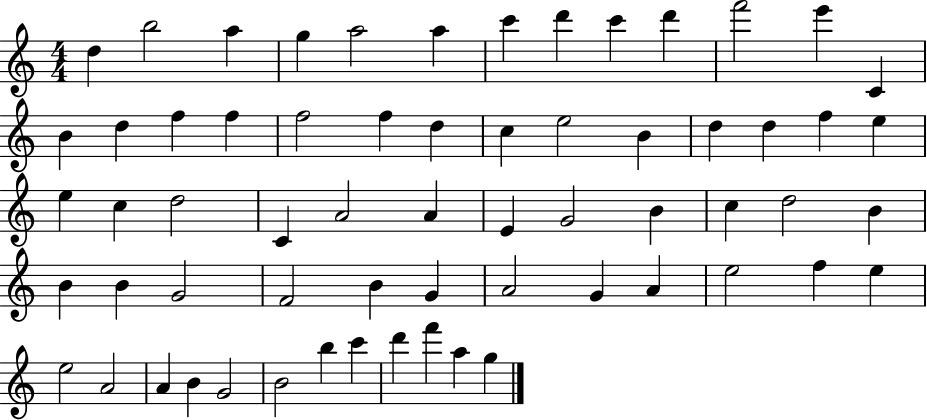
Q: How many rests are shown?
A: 0